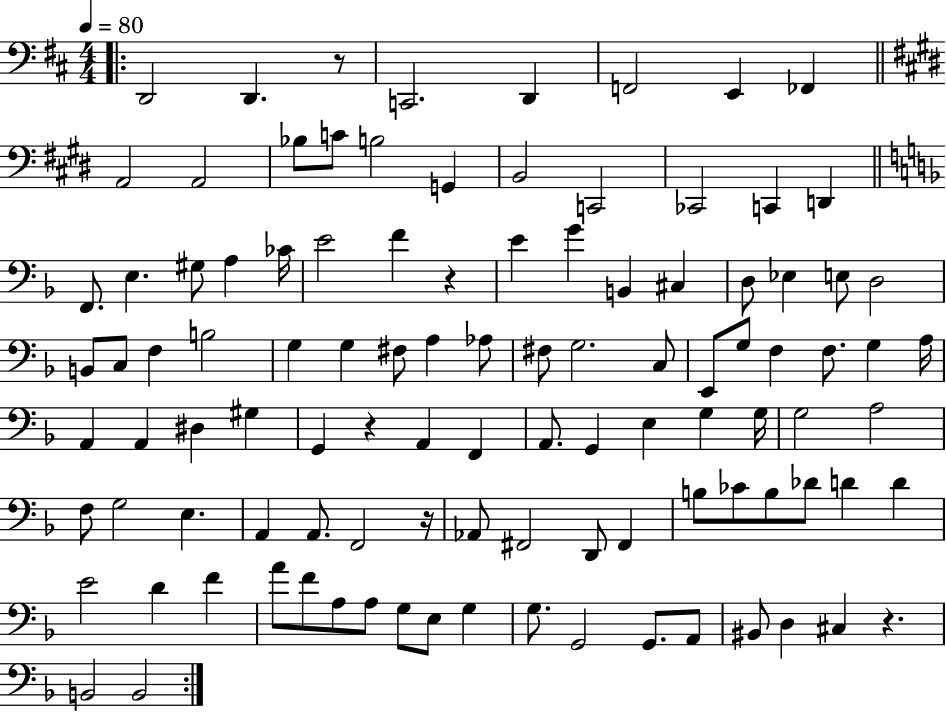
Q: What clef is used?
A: bass